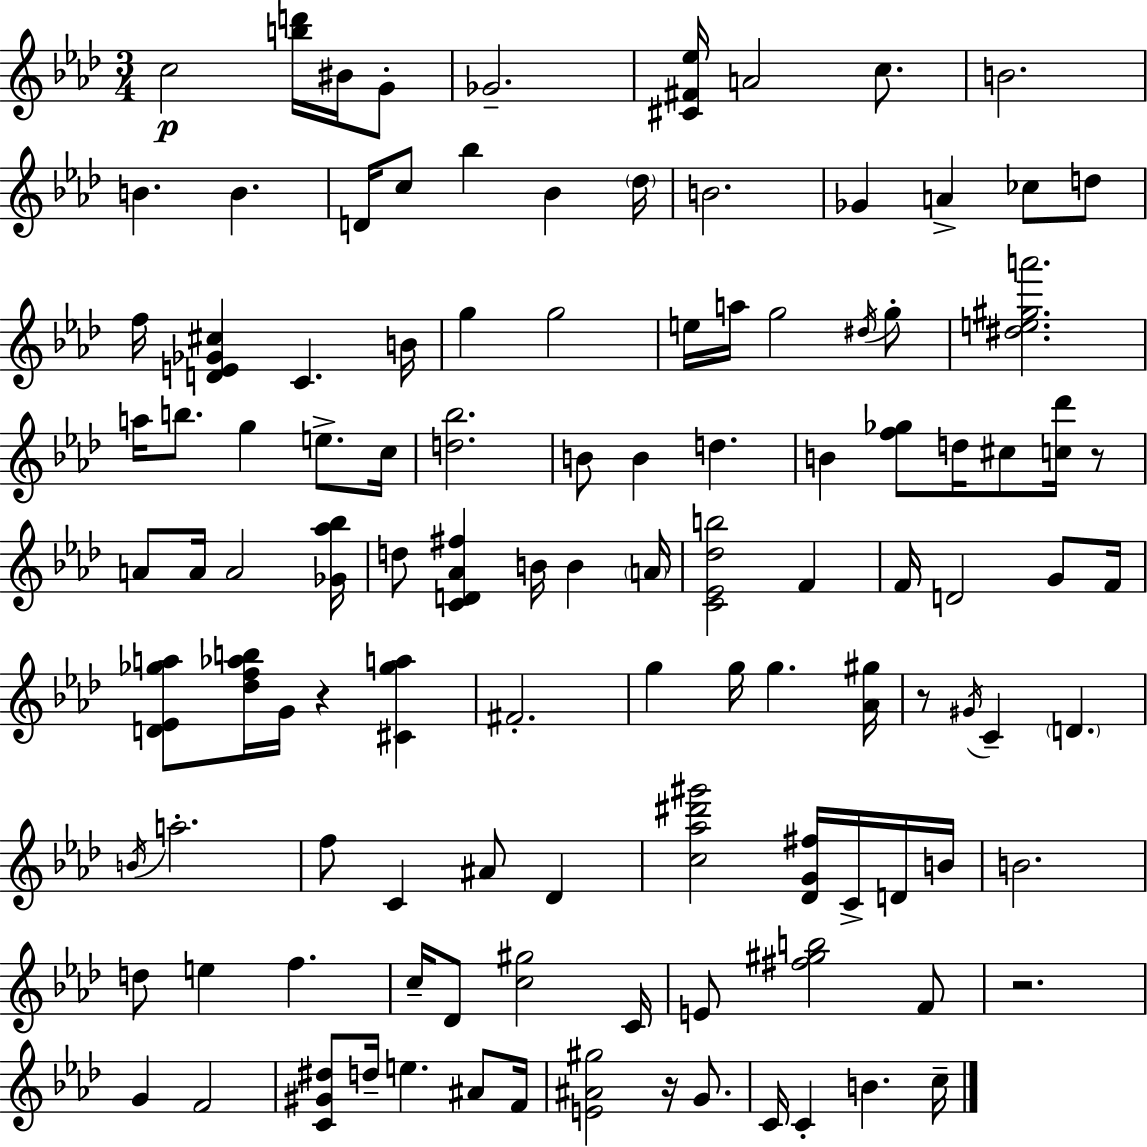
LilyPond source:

{
  \clef treble
  \numericTimeSignature
  \time 3/4
  \key aes \major
  c''2\p <b'' d'''>16 bis'16 g'8-. | ges'2.-- | <cis' fis' ees''>16 a'2 c''8. | b'2. | \break b'4. b'4. | d'16 c''8 bes''4 bes'4 \parenthesize des''16 | b'2. | ges'4 a'4-> ces''8 d''8 | \break f''16 <d' e' ges' cis''>4 c'4. b'16 | g''4 g''2 | e''16 a''16 g''2 \acciaccatura { dis''16 } g''8-. | <dis'' e'' gis'' a'''>2. | \break a''16 b''8. g''4 e''8.-> c''16 | <d'' bes''>2. | b'8 b'4 d''4. | b'4 <f'' ges''>8 d''16 cis''8 <c'' des'''>16 r8 | \break a'8 a'16 a'2 <ges' aes'' bes''>16 | d''8 <c' d' aes' fis''>4 b'16 b'4 \parenthesize a'16 | <c' ees' des'' b''>2 f'4 | f'16 d'2 g'8 f'16 | \break <d' ees' ges'' a''>8 <des'' f'' aes'' b''>16 g'16 r4 <cis' ges'' a''>4 | fis'2.-. | g''4 g''16 g''4. <aes' gis''>16 | r8 \acciaccatura { gis'16 } c'4-- \parenthesize d'4. | \break \acciaccatura { b'16 } a''2.-. | f''8 c'4 ais'8 des'4 | <c'' aes'' dis''' gis'''>2 <des' g' fis''>16 c'16-> d'16 b'16 | b'2. | \break d''8 e''4 f''4. | c''16-- des'8 <c'' gis''>2 c'16 | e'8 <fis'' gis'' b''>2 f'8 | r2. | \break g'4 f'2 | <c' gis' dis''>8 d''16-- e''4. ais'8 f'16 | <e' ais' gis''>2 r16 g'8. | c'16 c'4-. b'4. c''16-- | \break \bar "|."
}